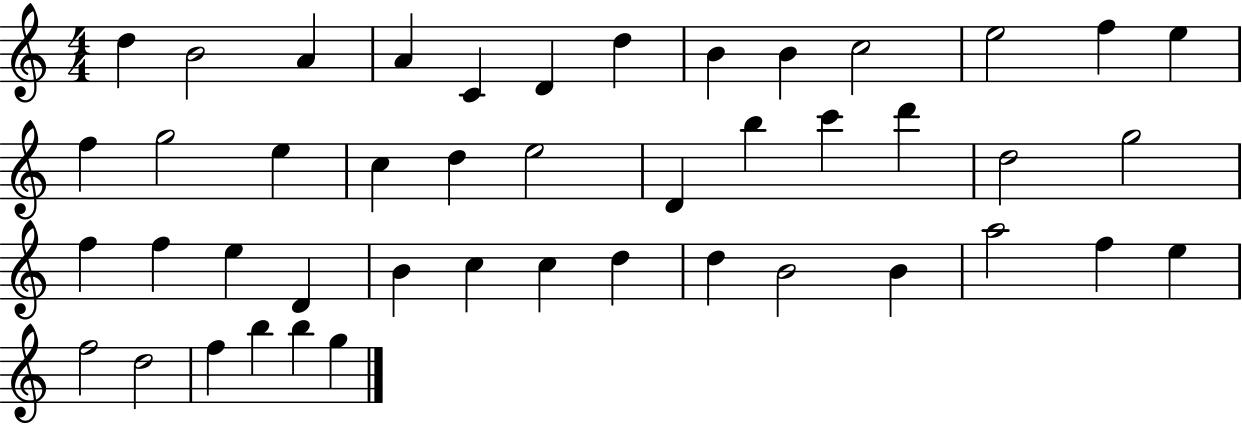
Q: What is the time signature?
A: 4/4